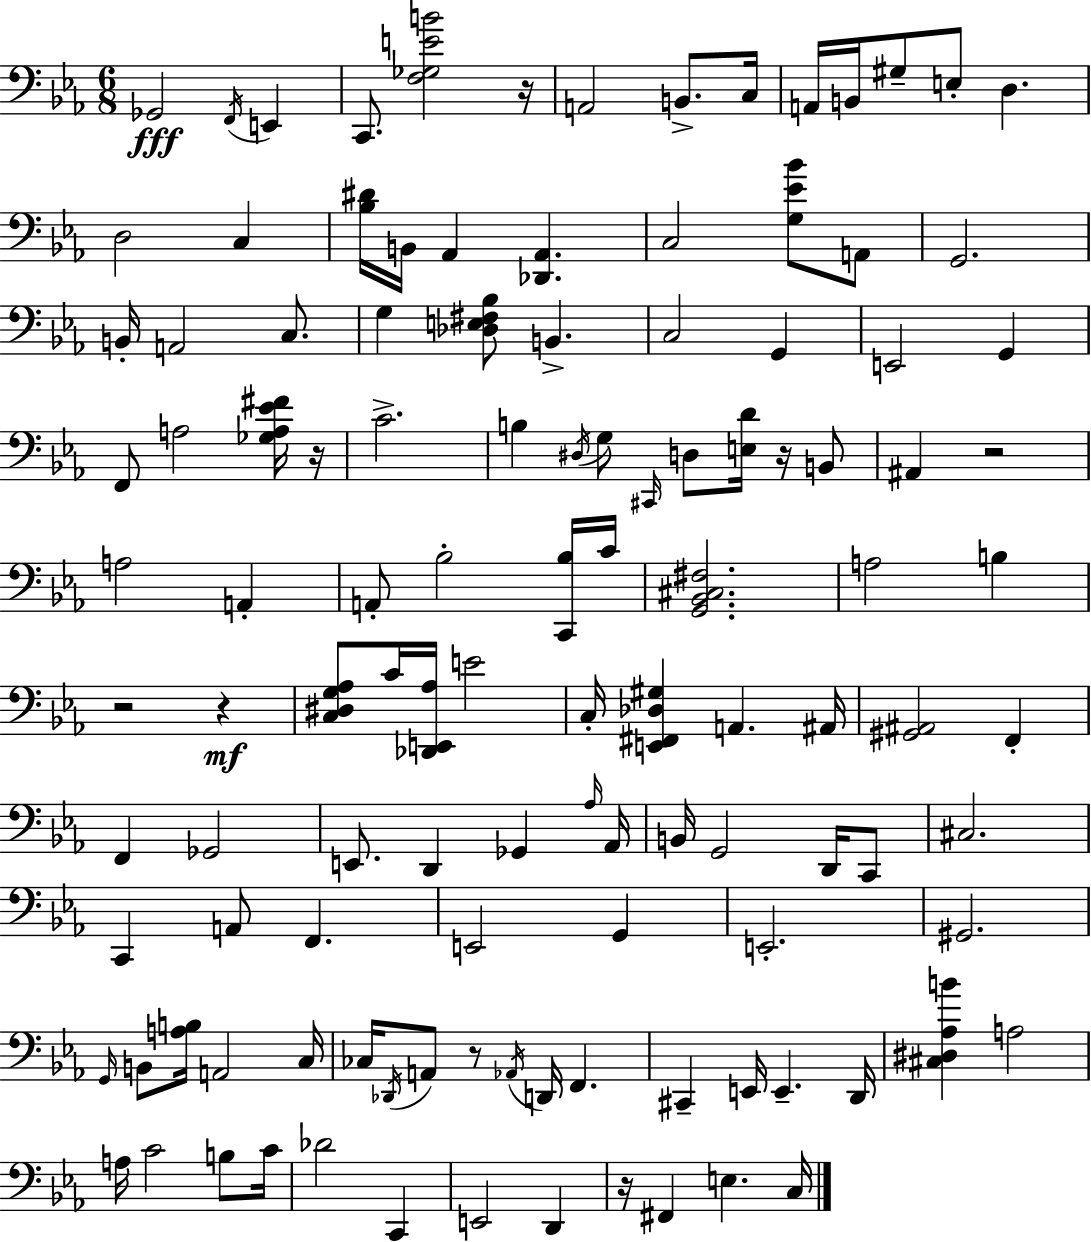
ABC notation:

X:1
T:
M:6/8
L:1/8
K:Eb clef=bass
!fff!_G,,4 {/F,,/2} =E,,2 | C,,3/2 [F,_G,=E=B]4 z/2 | =A,,4 !accent!=B,,3/2 C,/2 | =A,,/2 =B,,/2 !tenuto!^G, .=E, D,3 |
D,4 C,2 | [B,^D]/2 =B,,/2 A,,2 [_D,,A,,]3 | C,4 [G,EB] =A,, | G,,6 |
.=B,,/2 =A,,4 C,3/2 | G,2 [_D,=E,^F,B,] !accent!=B,,3 | C,4 G,,2 | =E,,4 G,,2 |
F,, =A,4 [_G,=A,E^F]/2 z/2 | !accent!C6 | =B,2 {/^D,/2} G, {^C,,/2} =D, [=E,=D]/2 z/2 =B,, | ^A,,2 z4 |
=A,4 .=A,,2 | .=A,, .B,4 [C,,B,]/2 C/2 | [G,,B,,^C,^F,]6 | =A,4 =B,2 |
z4 !mf!z2 | [C,^D,G,A,] C/2 [_D,,=E,,A,]/2 =E4 | .C,/2 [=E,,^F,,_D,^G,]2 =A,,3 ^A,,/2 | [^G,,^A,,]4 .F,,2 |
F,,2 _G,,4 | =E,,3/2 D,,2 _G,,2 {A,/2} A,,/2 | =B,,/2 G,,4 D,,/2 C,, | ^C,6 |
C,,2 =A,, F,,3 | =E,,4 G,,2 | .=E,,6 | ^G,,6 |
{G,,/2} =B,, [=A,=B,]/2 =A,,4 C,/2 | _C,/2 {/_D,,/2} =A,, z {/_A,,/2} =D,,/2 F,,3 | !tenuto!^C,,2 =E,,/2 !tenuto!=E,,3 D,,/2 | [^C,^D,A,=B]2 =A,4 |
=A,/2 C4 =B, C/2 | _D4 C,,2 | =E,,4 D,,2 | z/2 ^F,,2 =E,3 C,/2 |]